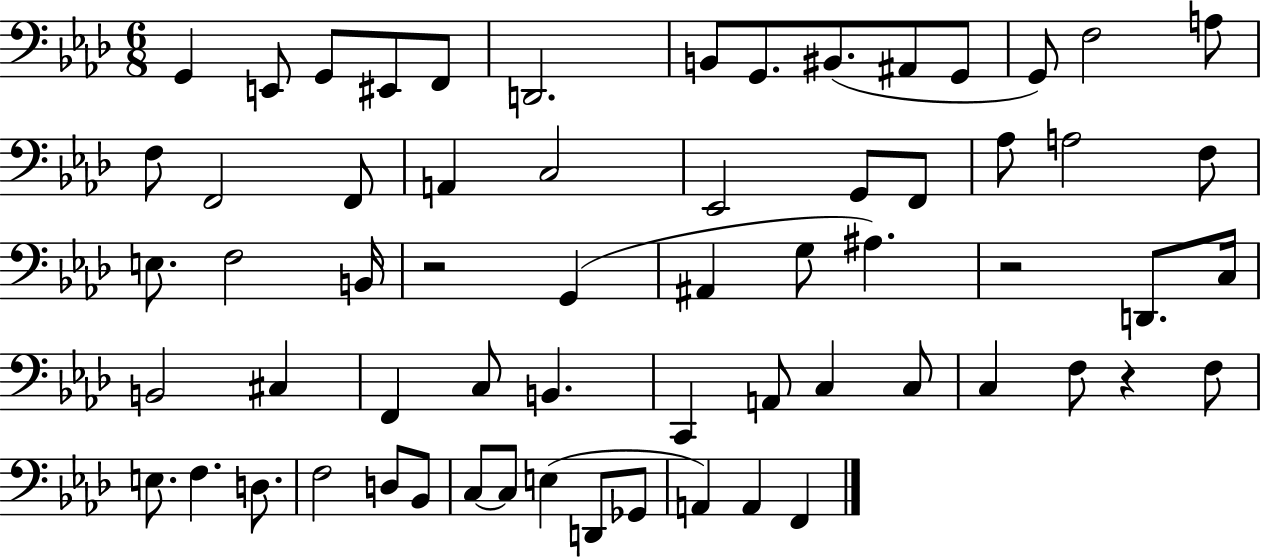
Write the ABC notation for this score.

X:1
T:
M:6/8
L:1/8
K:Ab clef=bass
G,,2 =E,, G,, ^E,, F,, | =D,,6 | =B,, G,,3/2 (^B,,3/2 ^A,, G,, | G,,) F,4 =A, |
F, F,,4 F,, | =A,,2 C,4 | E,,4 G,, F,, | A, =A,4 F, |
=E,3/2 F,4 =B,,/2 | z4 (G,,2 | ^A,,2 G, ^A,3) | z4 =D,,3/2 C,/2 |
=B,,4 ^C,2 | F,,2 C, =B,,3 | C,,2 =A,, C,2 C, | C,2 F, z2 F, |
=E,3/2 F,3 =D,3/2 | F,4 =D, B,, | C,- C, (=E,2 =D,, _G,, | =A,,2) =A,,2 F,,2 |]